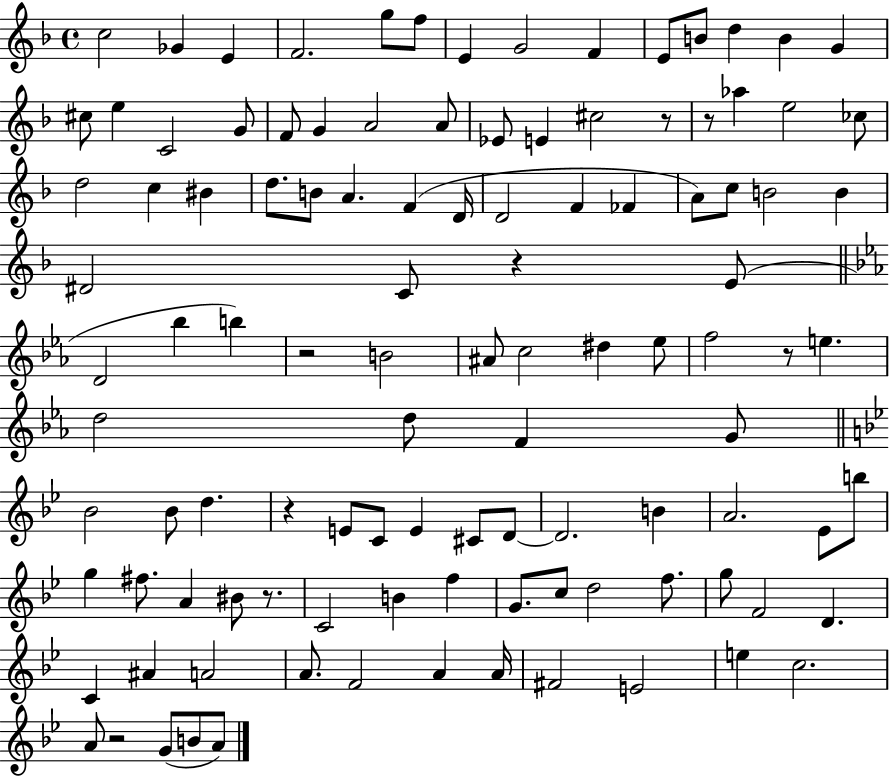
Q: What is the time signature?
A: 4/4